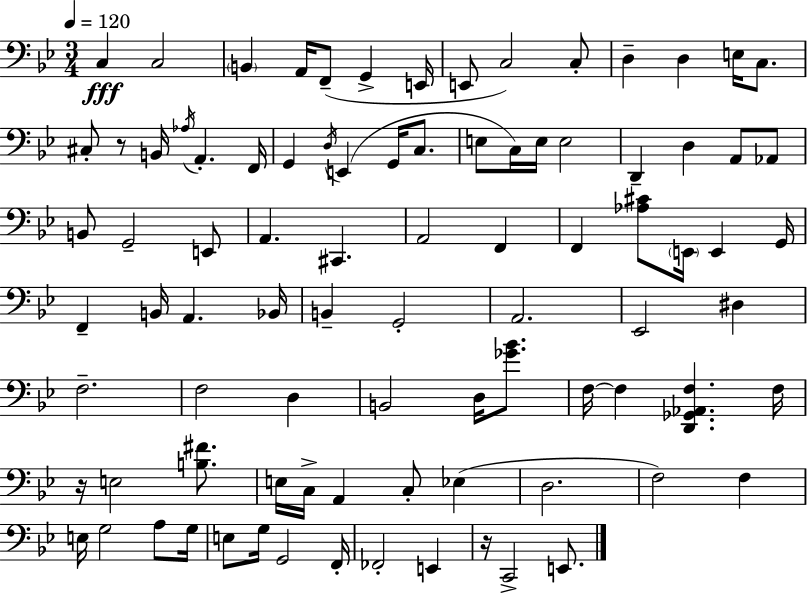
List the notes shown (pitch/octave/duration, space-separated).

C3/q C3/h B2/q A2/s F2/e G2/q E2/s E2/e C3/h C3/e D3/q D3/q E3/s C3/e. C#3/e R/e B2/s {Ab3/s} A2/q. F2/s G2/q {D3/s} E2/q G2/s C3/e. E3/e C3/s E3/s E3/h D2/q D3/q A2/e Ab2/e B2/e G2/h E2/e A2/q. C#2/q. A2/h F2/q F2/q [Ab3,C#4]/e E2/s E2/q G2/s F2/q B2/s A2/q. Bb2/s B2/q G2/h A2/h. Eb2/h D#3/q F3/h. F3/h D3/q B2/h D3/s [Gb4,Bb4]/e. F3/s F3/q [D2,Gb2,Ab2,F3]/q. F3/s R/s E3/h [B3,F#4]/e. E3/s C3/s A2/q C3/e Eb3/q D3/h. F3/h F3/q E3/s G3/h A3/e G3/s E3/e G3/s G2/h F2/s Fb2/h E2/q R/s C2/h E2/e.